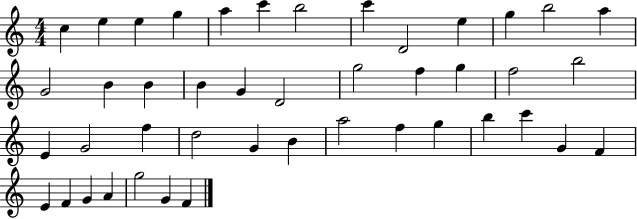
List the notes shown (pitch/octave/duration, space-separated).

C5/q E5/q E5/q G5/q A5/q C6/q B5/h C6/q D4/h E5/q G5/q B5/h A5/q G4/h B4/q B4/q B4/q G4/q D4/h G5/h F5/q G5/q F5/h B5/h E4/q G4/h F5/q D5/h G4/q B4/q A5/h F5/q G5/q B5/q C6/q G4/q F4/q E4/q F4/q G4/q A4/q G5/h G4/q F4/q